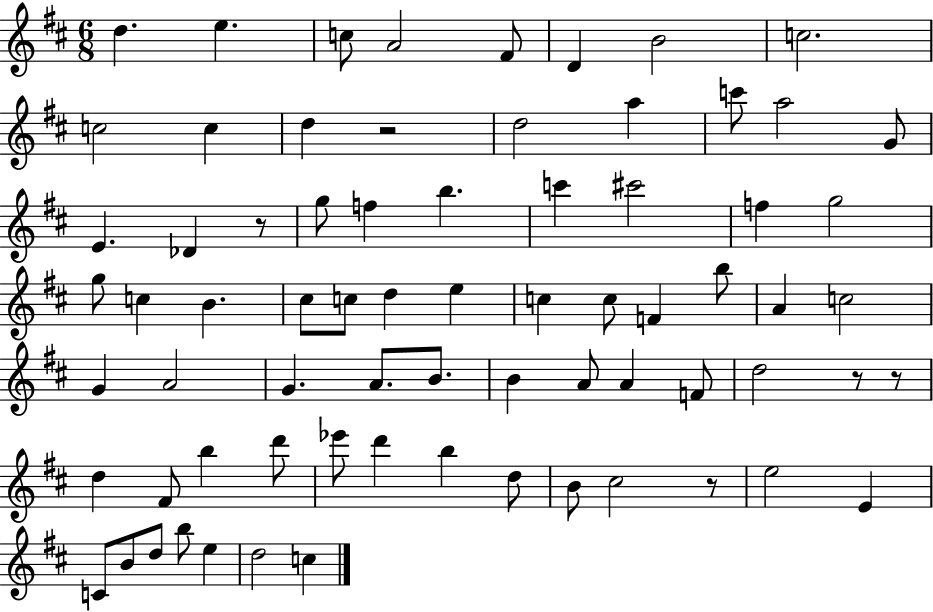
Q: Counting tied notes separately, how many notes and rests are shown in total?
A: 72